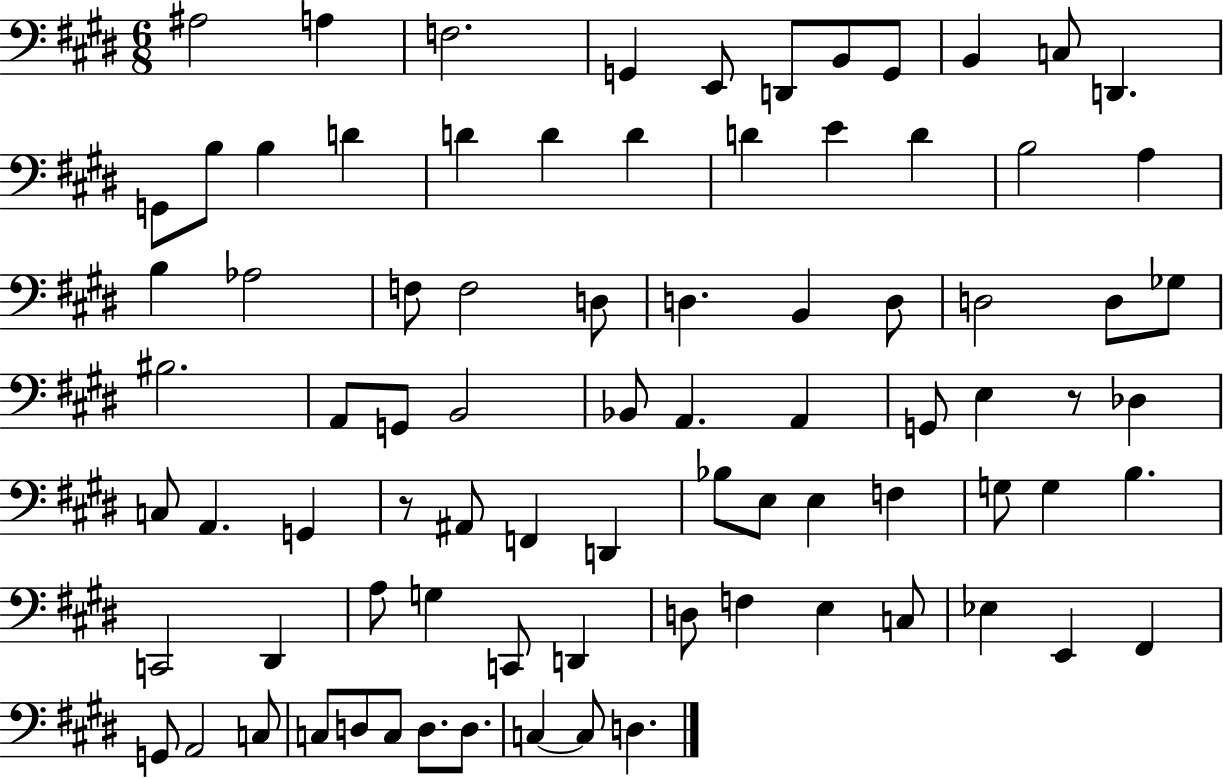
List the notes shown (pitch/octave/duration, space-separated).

A#3/h A3/q F3/h. G2/q E2/e D2/e B2/e G2/e B2/q C3/e D2/q. G2/e B3/e B3/q D4/q D4/q D4/q D4/q D4/q E4/q D4/q B3/h A3/q B3/q Ab3/h F3/e F3/h D3/e D3/q. B2/q D3/e D3/h D3/e Gb3/e B#3/h. A2/e G2/e B2/h Bb2/e A2/q. A2/q G2/e E3/q R/e Db3/q C3/e A2/q. G2/q R/e A#2/e F2/q D2/q Bb3/e E3/e E3/q F3/q G3/e G3/q B3/q. C2/h D#2/q A3/e G3/q C2/e D2/q D3/e F3/q E3/q C3/e Eb3/q E2/q F#2/q G2/e A2/h C3/e C3/e D3/e C3/e D3/e. D3/e. C3/q C3/e D3/q.